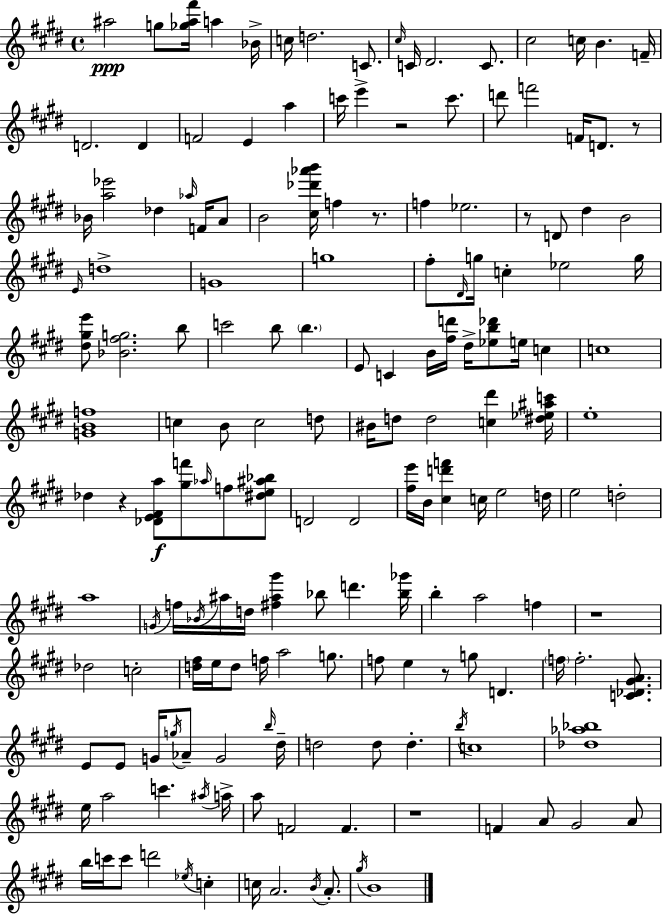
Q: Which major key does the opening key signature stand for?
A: E major